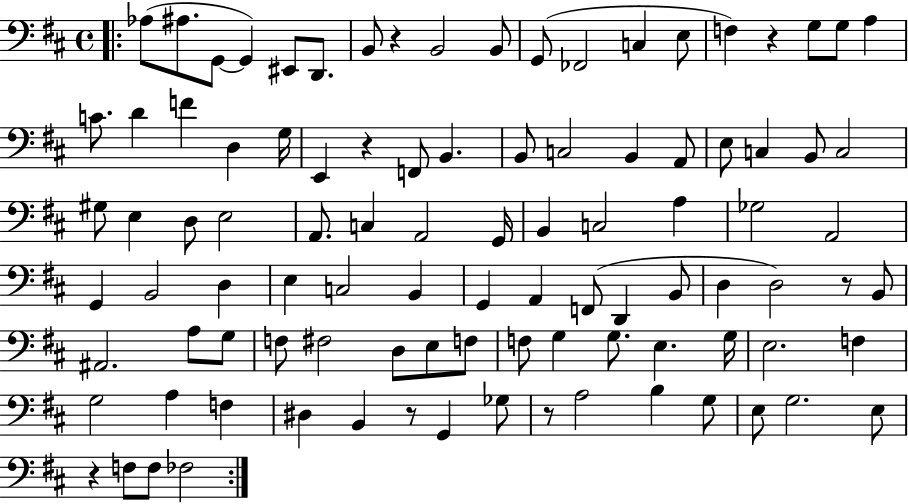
{
  \clef bass
  \time 4/4
  \defaultTimeSignature
  \key d \major
  \repeat volta 2 { \bar ".|:" aes8( ais8. g,8~ g,4) eis,8 d,8. | b,8 r4 b,2 b,8 | g,8( fes,2 c4 e8 | f4) r4 g8 g8 a4 | \break c'8. d'4 f'4 d4 g16 | e,4 r4 f,8 b,4. | b,8 c2 b,4 a,8 | e8 c4 b,8 c2 | \break gis8 e4 d8 e2 | a,8. c4 a,2 g,16 | b,4 c2 a4 | ges2 a,2 | \break g,4 b,2 d4 | e4 c2 b,4 | g,4 a,4 f,8( d,4 b,8 | d4 d2) r8 b,8 | \break ais,2. a8 g8 | f8 fis2 d8 e8 f8 | f8 g4 g8. e4. g16 | e2. f4 | \break g2 a4 f4 | dis4 b,4 r8 g,4 ges8 | r8 a2 b4 g8 | e8 g2. e8 | \break r4 f8 f8 fes2 | }
}